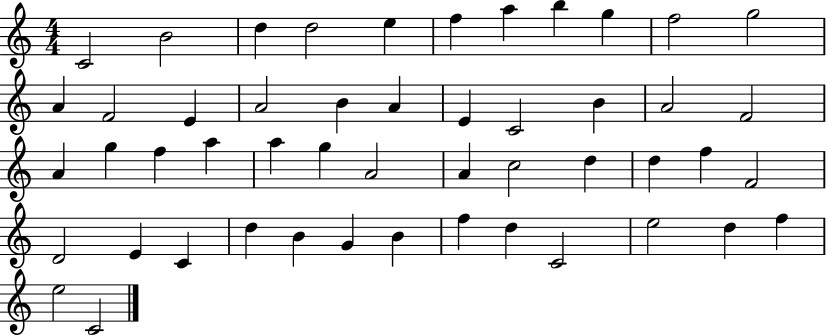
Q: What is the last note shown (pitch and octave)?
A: C4